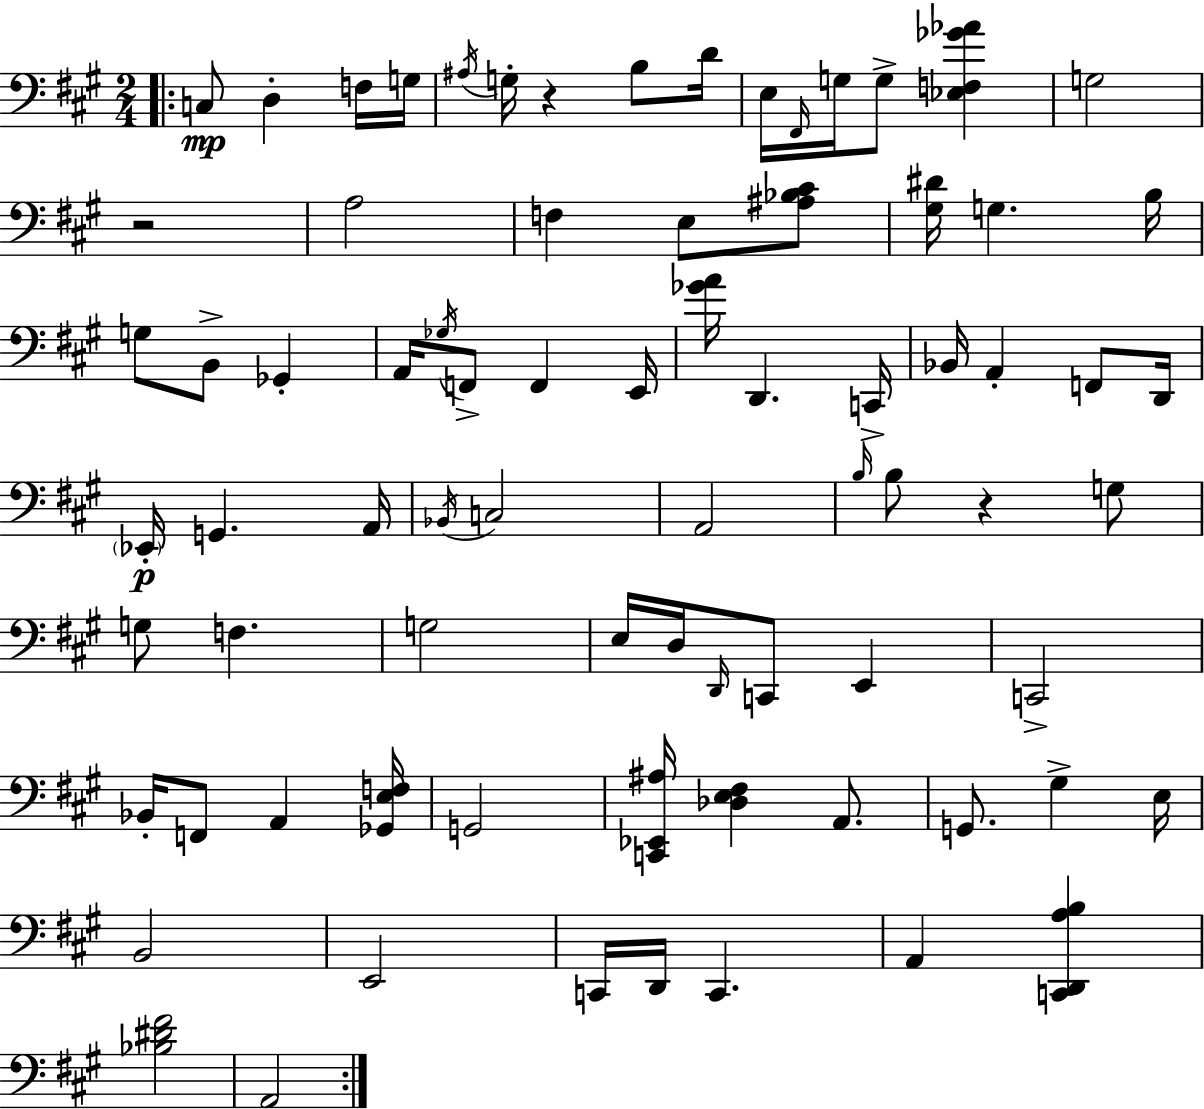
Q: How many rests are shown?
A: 3